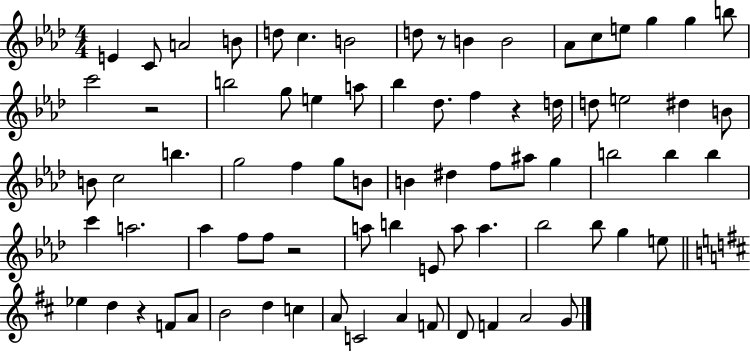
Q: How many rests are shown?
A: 5